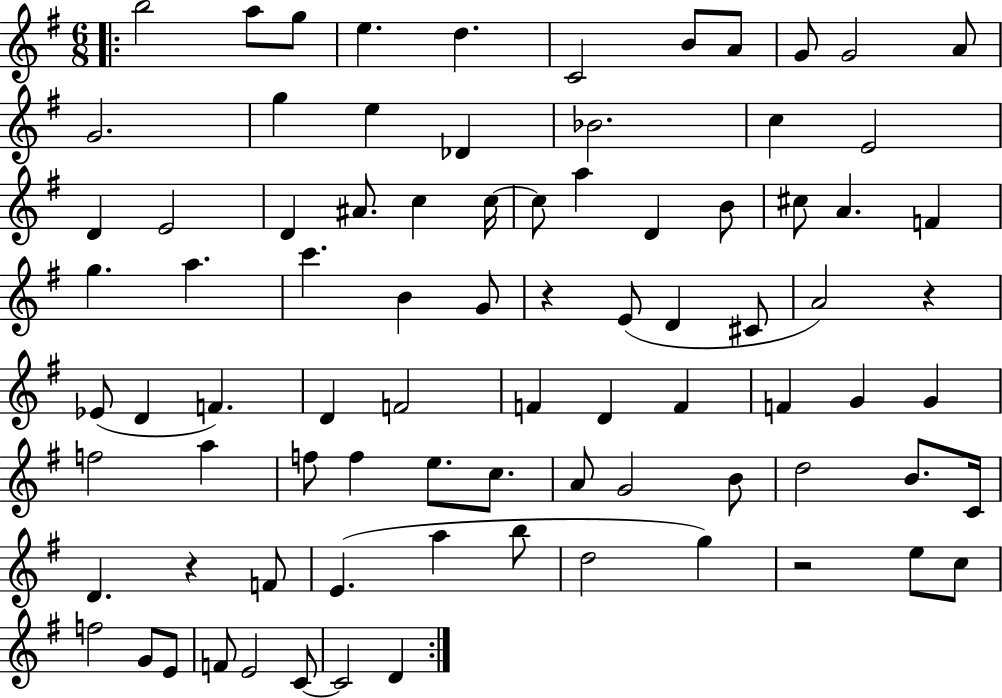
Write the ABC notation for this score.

X:1
T:
M:6/8
L:1/8
K:G
|: b4 a g | e3 d3 | C4 B A | G G4 A |
G6 | g2 e2 _D2 | _B6 | c2 E4 |
D2 E4 | D2 ^A3/2 c2 c/2- | c a2 D2 B | ^c A3 =F2 |
g3 a3 | c'3 B2 G | z2 (E D2 ^C | A4) z2 |
(_E D2 =F3) | D2 =F4 | =F2 D2 =F2 | =F2 G2 G2 |
=f4 a2 | =f =f2 e3/2 c3/2 | A G4 B | d4 B3/2 C/2 |
D3 z2 =F | (E3 a2 b | d4 g2) | z4 e c |
=f4 G E | =F E4 C- | C4 D2 :|